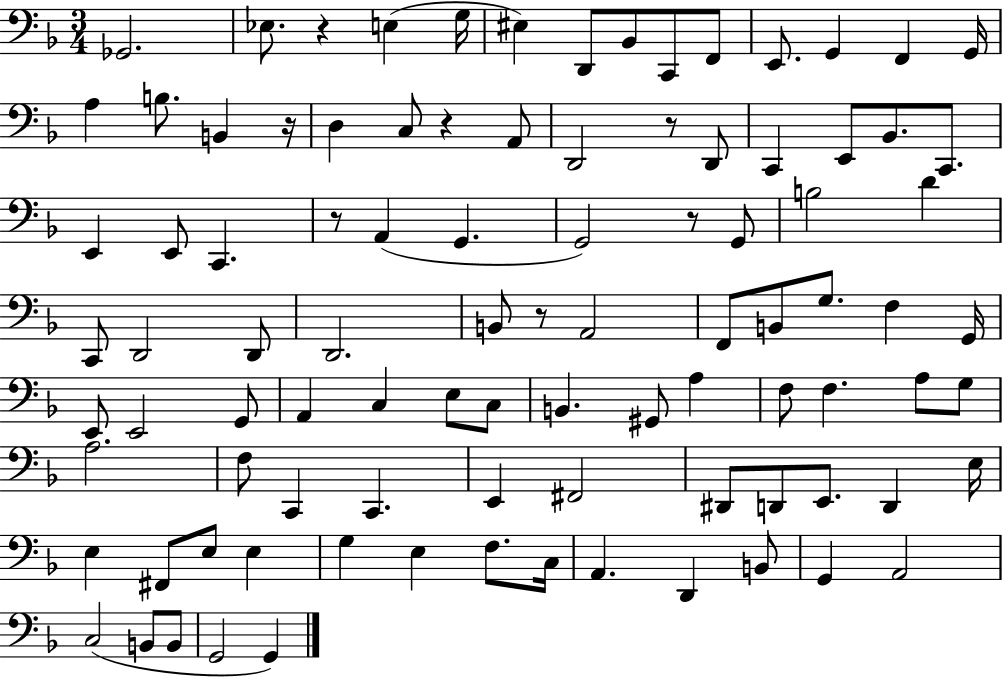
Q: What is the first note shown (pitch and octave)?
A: Gb2